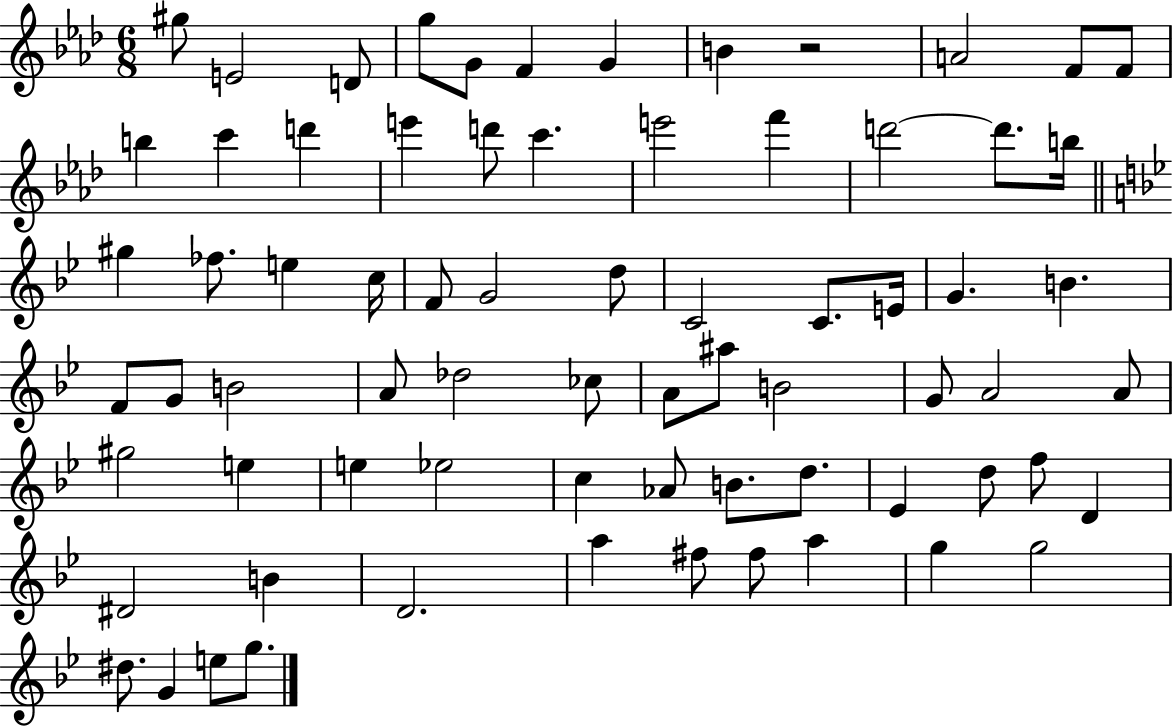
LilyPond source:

{
  \clef treble
  \numericTimeSignature
  \time 6/8
  \key aes \major
  gis''8 e'2 d'8 | g''8 g'8 f'4 g'4 | b'4 r2 | a'2 f'8 f'8 | \break b''4 c'''4 d'''4 | e'''4 d'''8 c'''4. | e'''2 f'''4 | d'''2~ d'''8. b''16 | \break \bar "||" \break \key bes \major gis''4 fes''8. e''4 c''16 | f'8 g'2 d''8 | c'2 c'8. e'16 | g'4. b'4. | \break f'8 g'8 b'2 | a'8 des''2 ces''8 | a'8 ais''8 b'2 | g'8 a'2 a'8 | \break gis''2 e''4 | e''4 ees''2 | c''4 aes'8 b'8. d''8. | ees'4 d''8 f''8 d'4 | \break dis'2 b'4 | d'2. | a''4 fis''8 fis''8 a''4 | g''4 g''2 | \break dis''8. g'4 e''8 g''8. | \bar "|."
}